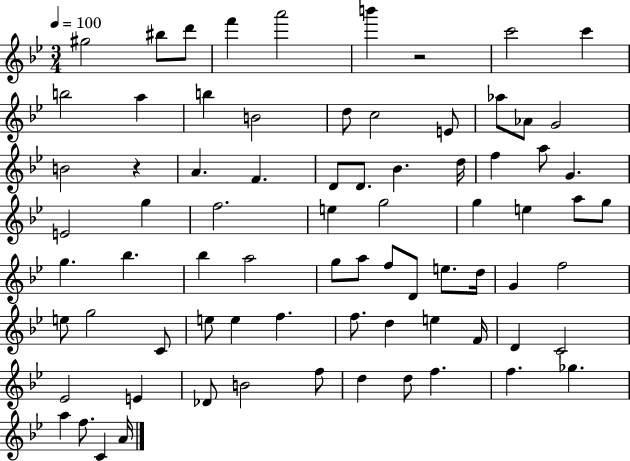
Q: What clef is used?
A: treble